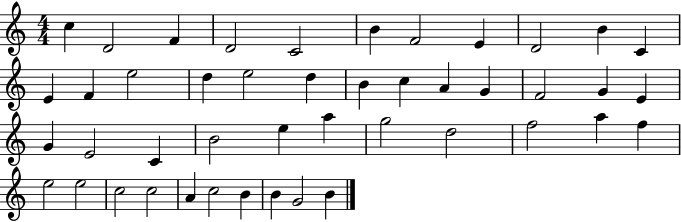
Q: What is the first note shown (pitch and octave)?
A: C5